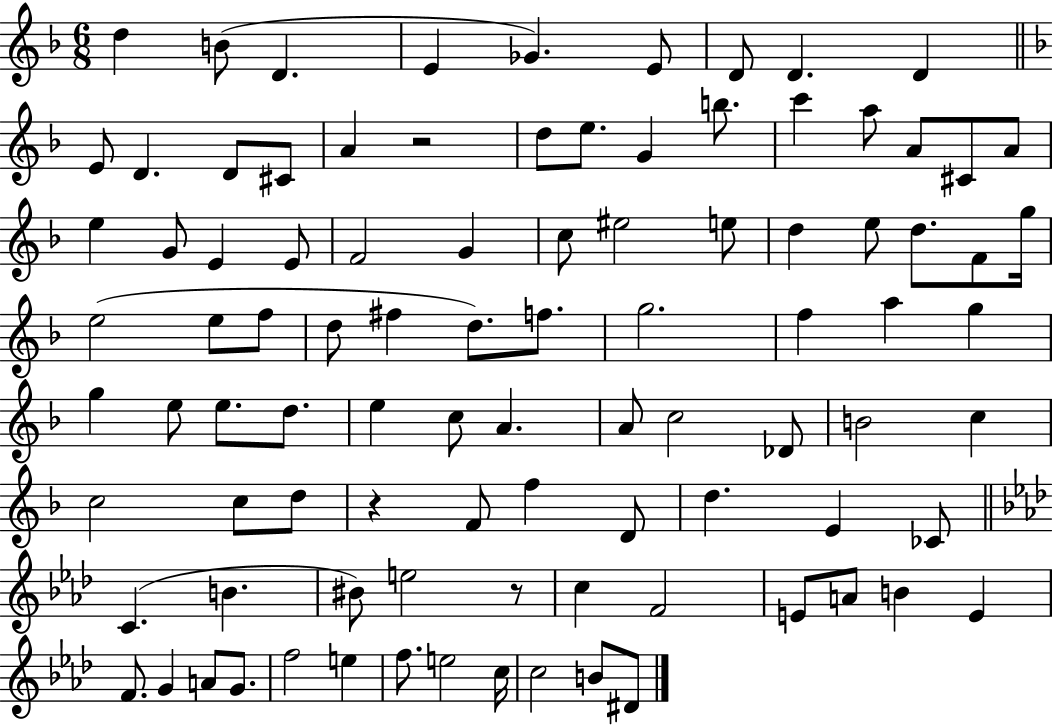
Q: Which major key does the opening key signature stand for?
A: F major